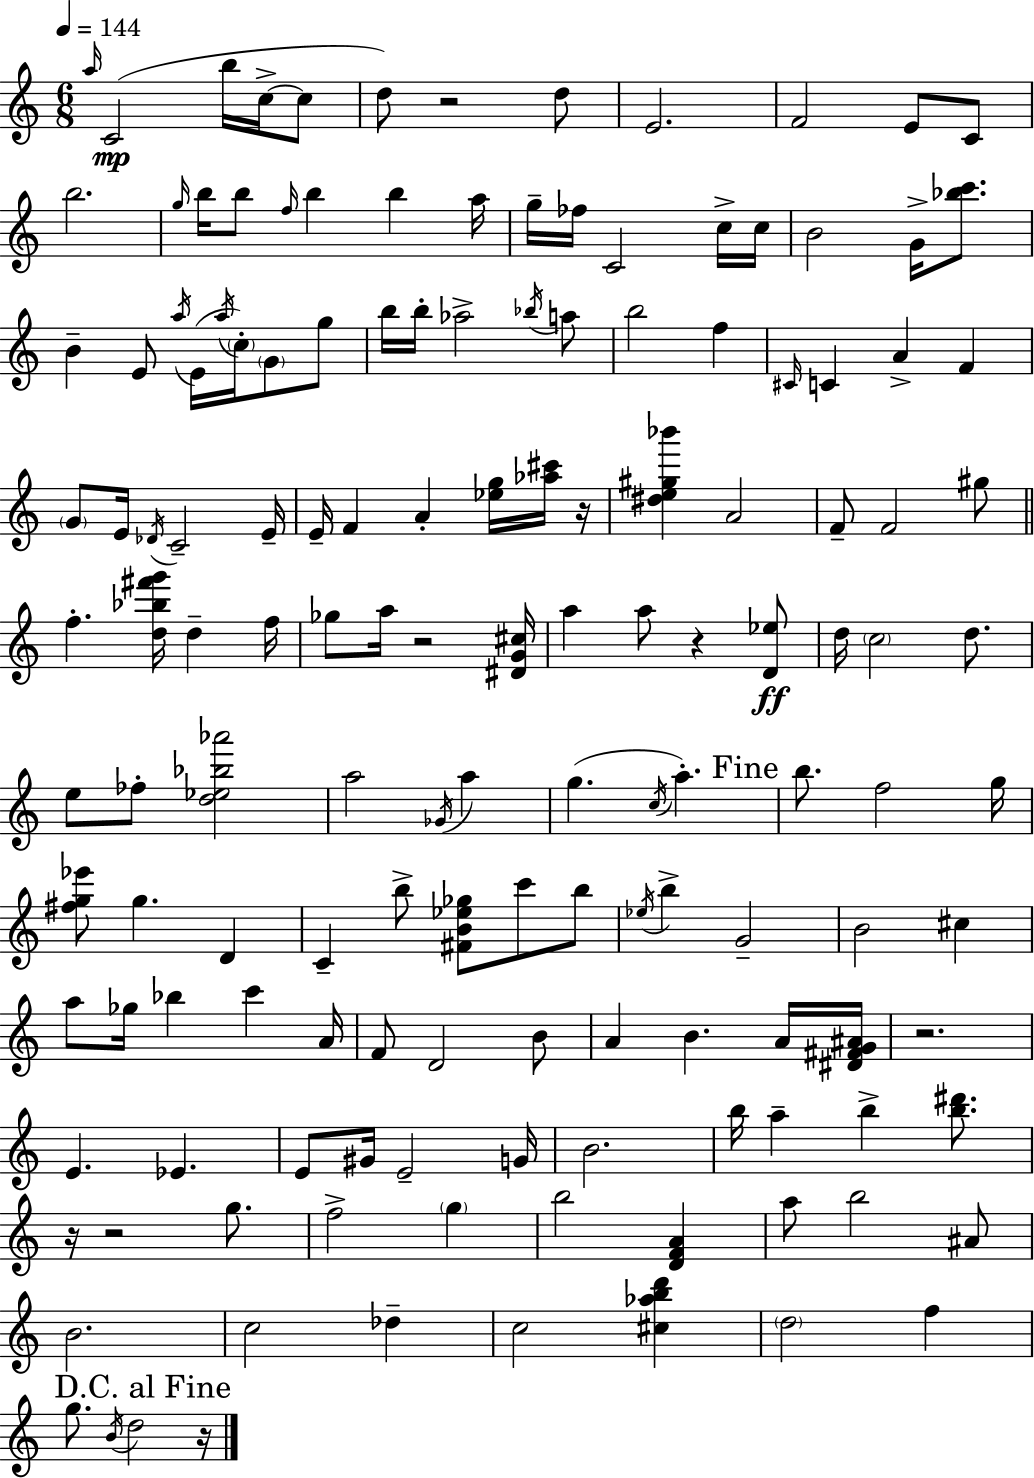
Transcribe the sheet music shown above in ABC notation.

X:1
T:
M:6/8
L:1/8
Q:1/4=144
K:Am
{a/2} (!mp!C4 b/2 !accent!c/2- c | d) z4 d | E6 | F4 E C |
b6 | {g/2} b/2 b {f/2} b2 b2 a/2 | !tenuto!g/2 _f/2 C4 !accent!c/2 c/2 | B4 !accent!G/2 [_bc']3/2 |
!tenuto!B2 E {/a/2} (E/2 {/a/2} .c/2) G g | b/2 .b/2 !accent!_a4 {/_b/2} =a | b4 f2 | {^C/2} =C2 !accent!A2 F2 |
G E/2 {/_D/2} !tenuto!C4 !tenuto!E/2 | !tenuto!E/2 F2 .A2 [_eg]/2 [_a^c']/2 z/2 | [^de^g_b']2 A4 | !tenuto!F F4 ^g ||
K:C
.f3 [d_b^f'g']/2 !tenuto!d2 =f/2 | _g a/2 z4 [^D=G^c]/2 | a2 a z2 !ff![D_e] | d/2 c4 d3/2 |
e ._f [d_e_b_a']4 | a4 {/_G/2} a2 | (g3 {/c/2} .a3) "^Fine"| b3/2 f4 g/2 |
[^fg_e'] g3 D2 | !tenuto!C2 !accent!b [^FB_e_g] c' b | {/_e/2} !accent!b2 !tenuto!G4 | B4 ^c2 |
a _g/2 _b2 c'2 A/2 | F D4 B | A2 B3 A/2 [^D^FG^A]/2 | z6 |
E3 _E3 | E ^G/2 !tenuto!E4 =G/2 | B6 | b/2 !tenuto!a2 !accent!b2 [b^d']3/2 |
z/2 z4 g3/2 | !accent!f4 g2 | b4 [DFA]2 | a b4 ^A |
B6 | c4 !tenuto!_d2 | c4 [^c_abd']2 | d4 f2 |
g3/2 {/B/2} d4 z/2 "^D.C. al Fine"|]